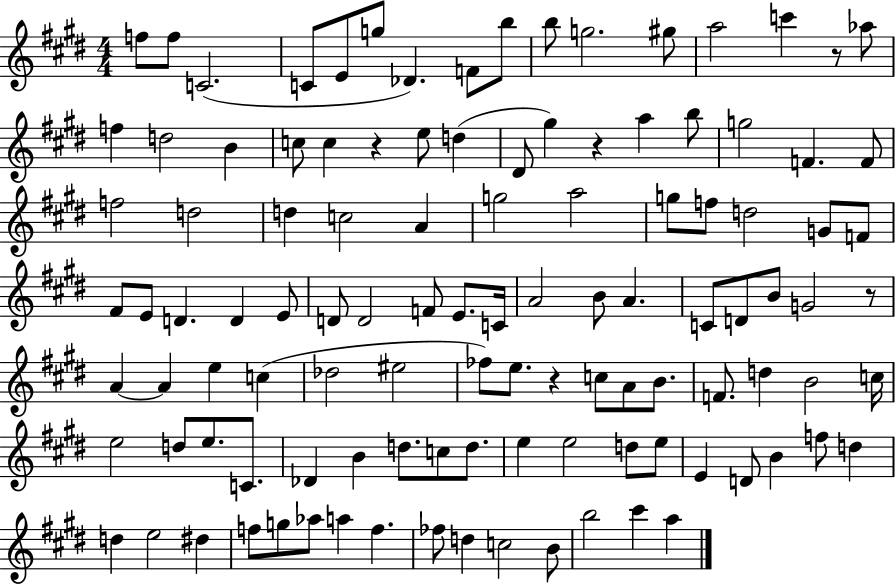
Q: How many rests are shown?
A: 5